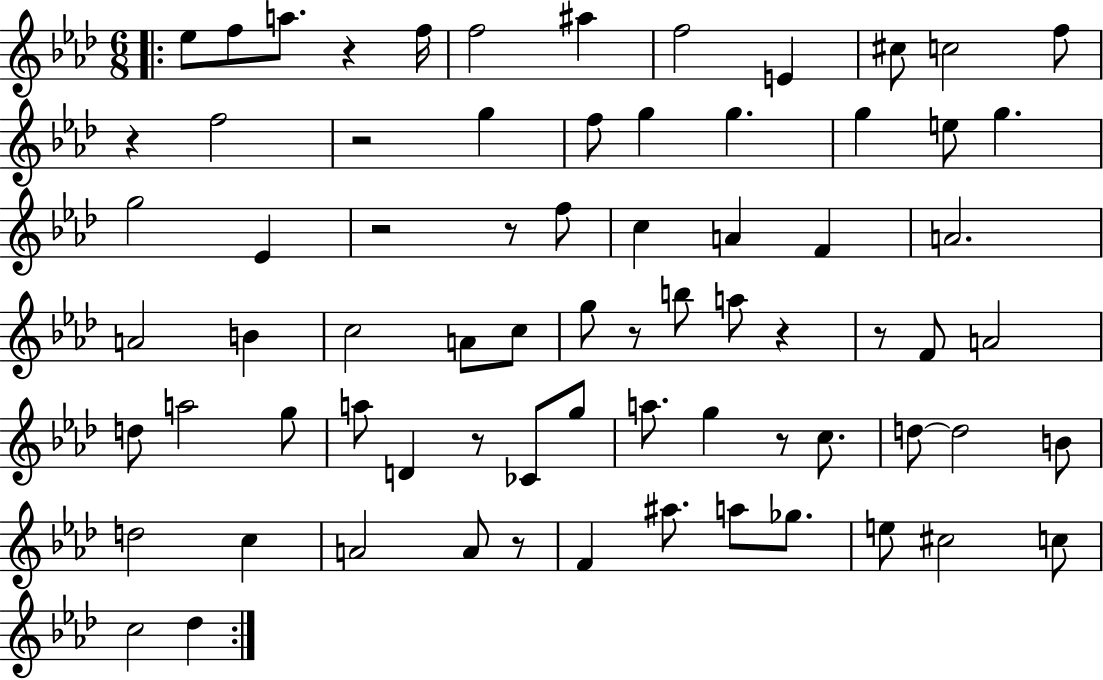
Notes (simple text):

Eb5/e F5/e A5/e. R/q F5/s F5/h A#5/q F5/h E4/q C#5/e C5/h F5/e R/q F5/h R/h G5/q F5/e G5/q G5/q. G5/q E5/e G5/q. G5/h Eb4/q R/h R/e F5/e C5/q A4/q F4/q A4/h. A4/h B4/q C5/h A4/e C5/e G5/e R/e B5/e A5/e R/q R/e F4/e A4/h D5/e A5/h G5/e A5/e D4/q R/e Cb4/e G5/e A5/e. G5/q R/e C5/e. D5/e D5/h B4/e D5/h C5/q A4/h A4/e R/e F4/q A#5/e. A5/e Gb5/e. E5/e C#5/h C5/e C5/h Db5/q